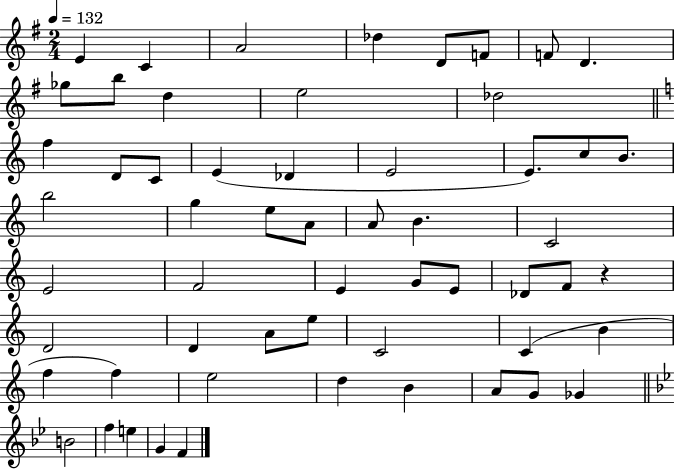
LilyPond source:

{
  \clef treble
  \numericTimeSignature
  \time 2/4
  \key g \major
  \tempo 4 = 132
  e'4 c'4 | a'2 | des''4 d'8 f'8 | f'8 d'4. | \break ges''8 b''8 d''4 | e''2 | des''2 | \bar "||" \break \key a \minor f''4 d'8 c'8 | e'4( des'4 | e'2 | e'8.) c''8 b'8. | \break b''2 | g''4 e''8 a'8 | a'8 b'4. | c'2 | \break e'2 | f'2 | e'4 g'8 e'8 | des'8 f'8 r4 | \break d'2 | d'4 a'8 e''8 | c'2 | c'4( b'4 | \break f''4 f''4) | e''2 | d''4 b'4 | a'8 g'8 ges'4 | \break \bar "||" \break \key bes \major b'2 | f''4 e''4 | g'4 f'4 | \bar "|."
}